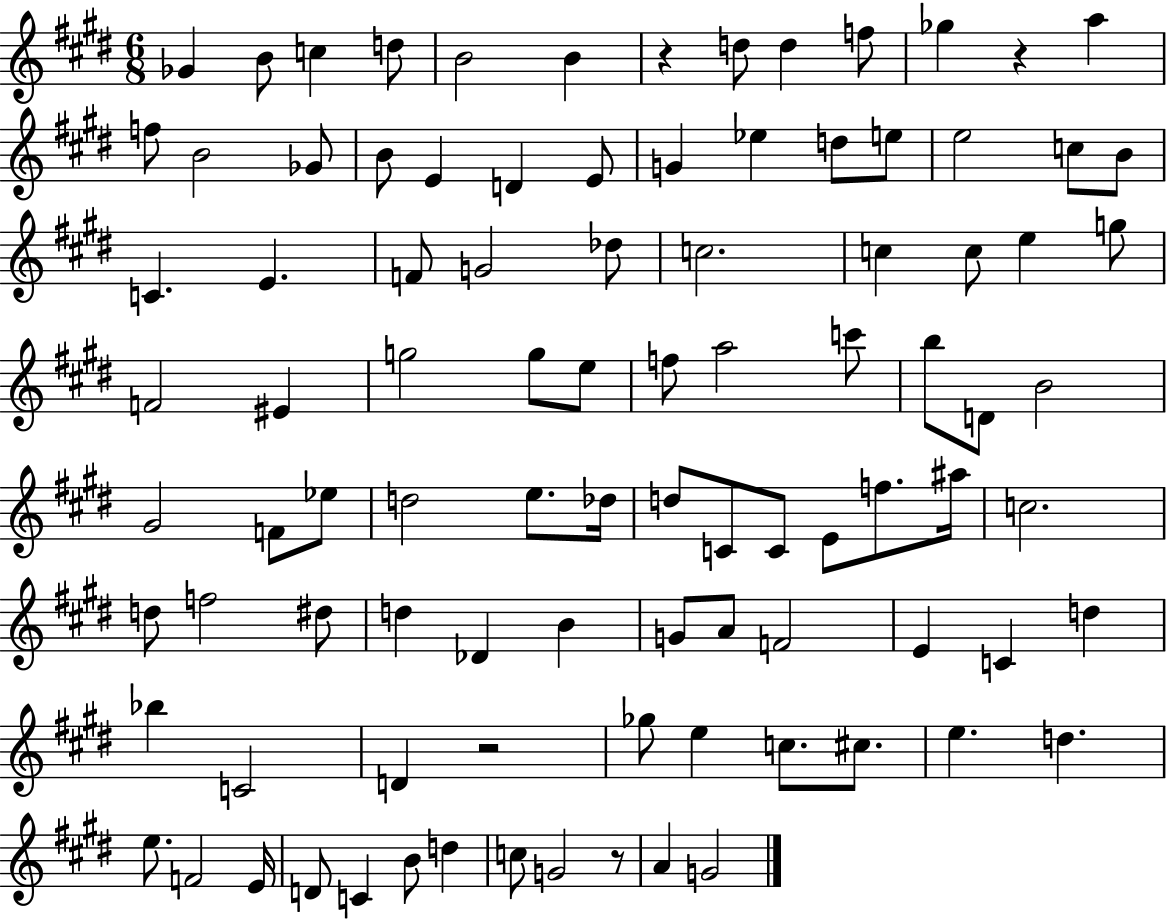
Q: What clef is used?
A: treble